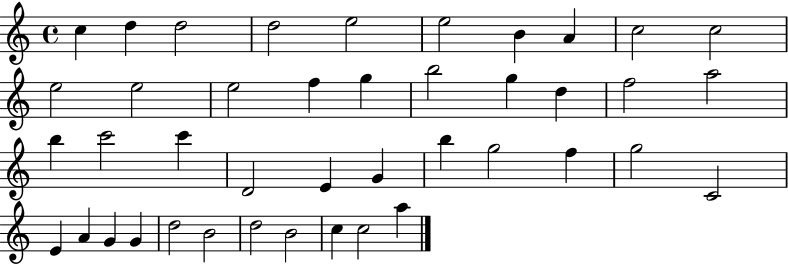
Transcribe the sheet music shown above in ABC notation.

X:1
T:
M:C
L:1/8
K:C
c2 d2 d4 | d4 e4 | e4 B2 A2 | c4 c4 |
e4 e4 | e4 f2 g2 | b4 g2 d2 | f4 a4 |
b2 c'4 c'2 | D4 E2 G2 | b2 g4 f2 | g4 C4 |
E2 A2 G2 G2 | d4 B4 | d4 B4 | c2 c4 a2 |]